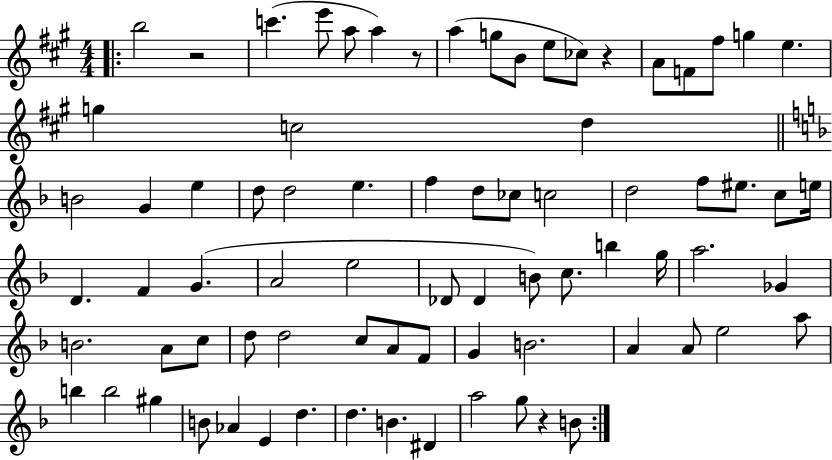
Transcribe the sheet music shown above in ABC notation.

X:1
T:
M:4/4
L:1/8
K:A
|: b4 z4 | (=c'3 e' a a2) z | (a2 =g B e _c) z2 | A =F ^f =g2 e3 |
=g2 =c4 d2 ||
K:Dm
=B4 G2 e2 | d d4 e3 | f2 d _c =c4 | d4 f ^e3/2 c =e/2 |
D3 F2 (G3 | A4 e4 | _D _D2 =B) c3/2 =b2 g/2 | a6 _G2 |
=B6 A c | d d4 c A F | G2 =B6 | A2 A e4 a |
=b2 =b4 ^g2 | =B _A2 E2 d3 | d3 =B3 ^D2 | a4 g z2 =B :|